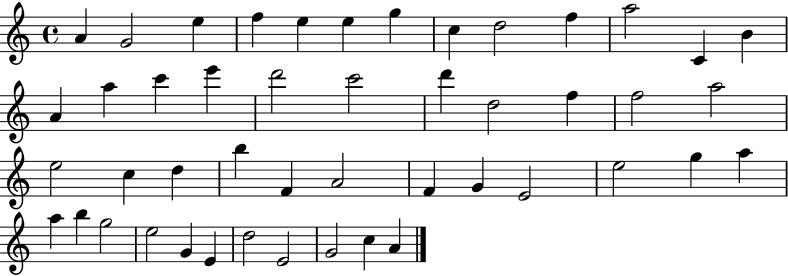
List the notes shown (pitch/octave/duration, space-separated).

A4/q G4/h E5/q F5/q E5/q E5/q G5/q C5/q D5/h F5/q A5/h C4/q B4/q A4/q A5/q C6/q E6/q D6/h C6/h D6/q D5/h F5/q F5/h A5/h E5/h C5/q D5/q B5/q F4/q A4/h F4/q G4/q E4/h E5/h G5/q A5/q A5/q B5/q G5/h E5/h G4/q E4/q D5/h E4/h G4/h C5/q A4/q